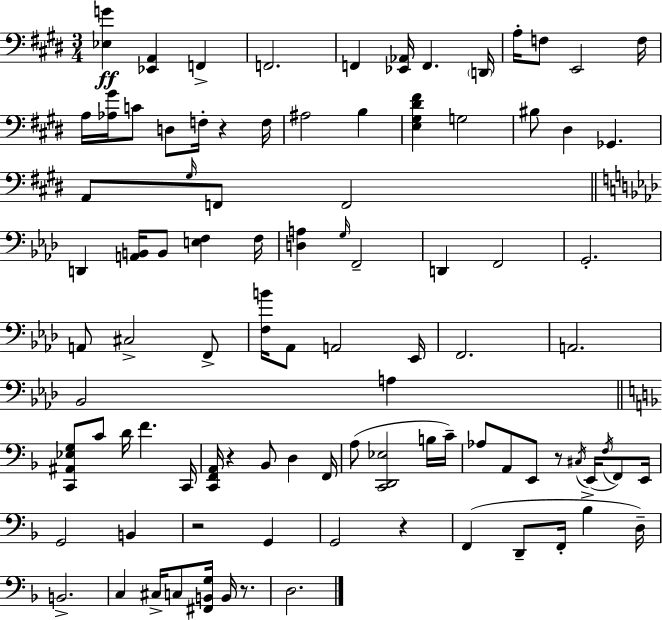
[Eb3,G4]/q [Eb2,A2]/q F2/q F2/h. F2/q [Eb2,Ab2]/s F2/q. D2/s A3/s F3/e E2/h F3/s A3/s [Ab3,G#4]/s C4/e D3/e F3/s R/q F3/s A#3/h B3/q [E3,G#3,D#4,F#4]/q G3/h B#3/e D#3/q Gb2/q. A2/e {G#3/s} F2/e F2/h D2/q [A2,B2]/s B2/e [E3,F3]/q F3/s [D3,A3]/q {G3/s} F2/h D2/q F2/h G2/h. A2/e C#3/h F2/e [F3,B4]/s Ab2/e A2/h Eb2/s F2/h. A2/h. Bb2/h A3/q [C2,A#2,Eb3,G3]/e C4/e D4/s F4/q. C2/s [C2,F2,A2]/s R/q Bb2/e D3/q F2/s A3/e [C2,D2,Eb3]/h B3/s C4/s Ab3/e A2/e E2/e R/e {C#3/s} E2/s {F3/s} F2/e E2/s G2/h B2/q R/h G2/q G2/h R/q F2/q D2/e F2/s Bb3/q D3/s B2/h. C3/q C#3/s C3/e [F#2,B2,G3]/s B2/s R/e. D3/h.